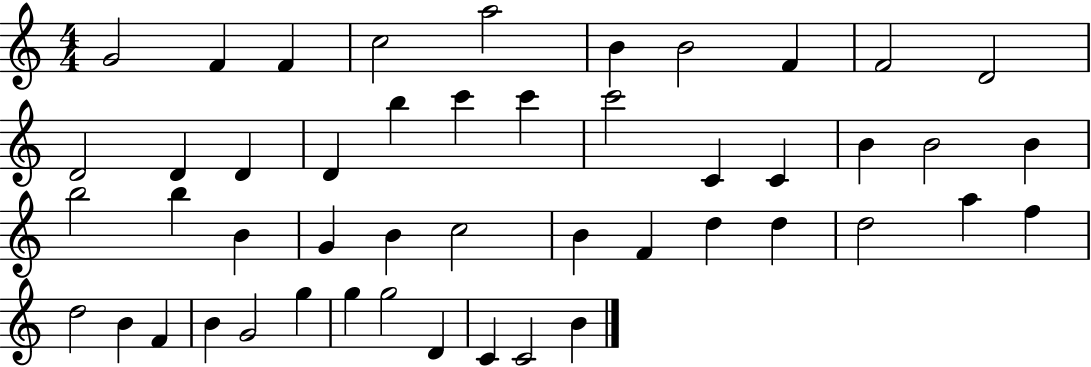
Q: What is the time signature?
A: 4/4